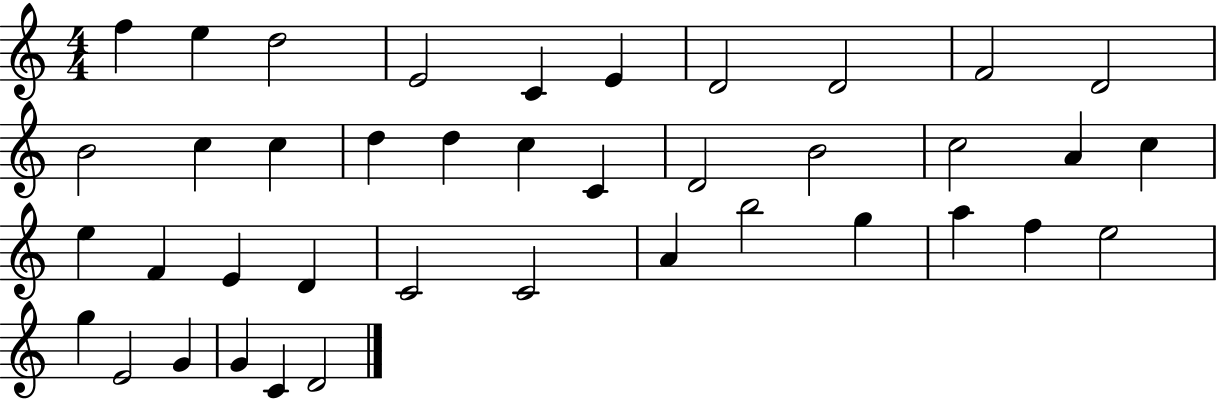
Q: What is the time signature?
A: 4/4